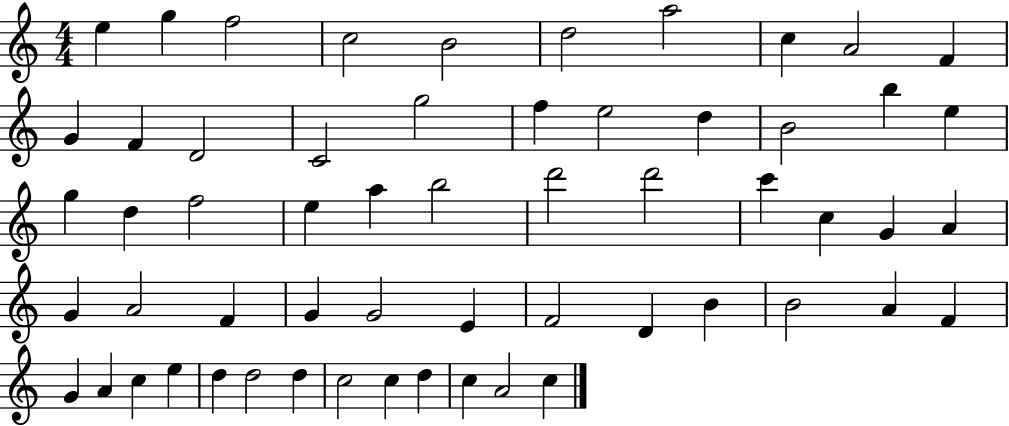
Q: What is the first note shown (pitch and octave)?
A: E5